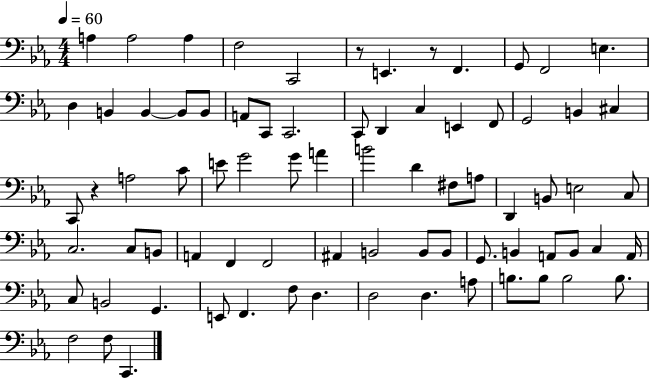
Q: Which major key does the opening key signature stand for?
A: Eb major